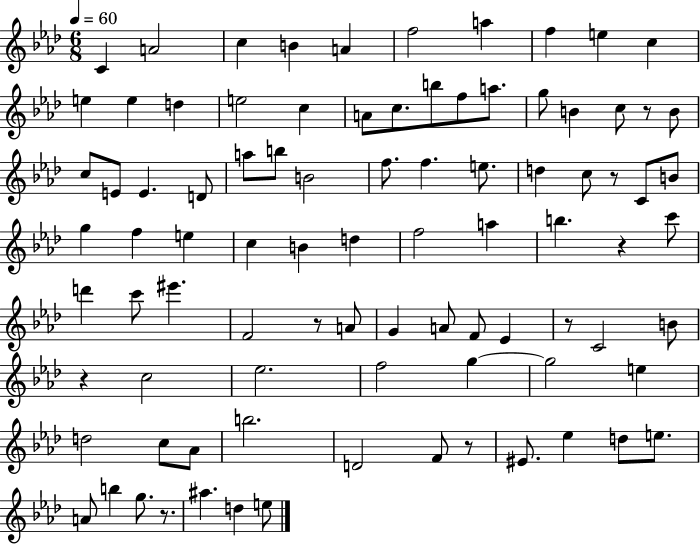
X:1
T:
M:6/8
L:1/8
Q:1/4=60
K:Ab
C2 =A4 | c2 =B2 =A2 | f4 =a2 | f2 =e2 c2 |
=e2 =e2 =d2 | =e4 c2 | =A c3/2 =b f =a3/2 | g =B2 c z =B |
c =E =E3 =D | =a =b =B4 | f3/2 f3 =e3/2 | =d2 c z C =B |
g2 f2 =e2 | c2 =B2 =d2 | f4 =a2 | =b3 z2 c' |
=d'2 c' ^e'3 | F4 z =A | G2 =A F E2 | z C4 =B |
z2 c4 | e6 | f4 g2- | g4 =e2 |
=d4 c A | =b6 | =D4 F z | ^E3/2 _e2 =d =e3/2 |
=A =b2 g3/2 z3/2 | ^a3 =d2 =e |]